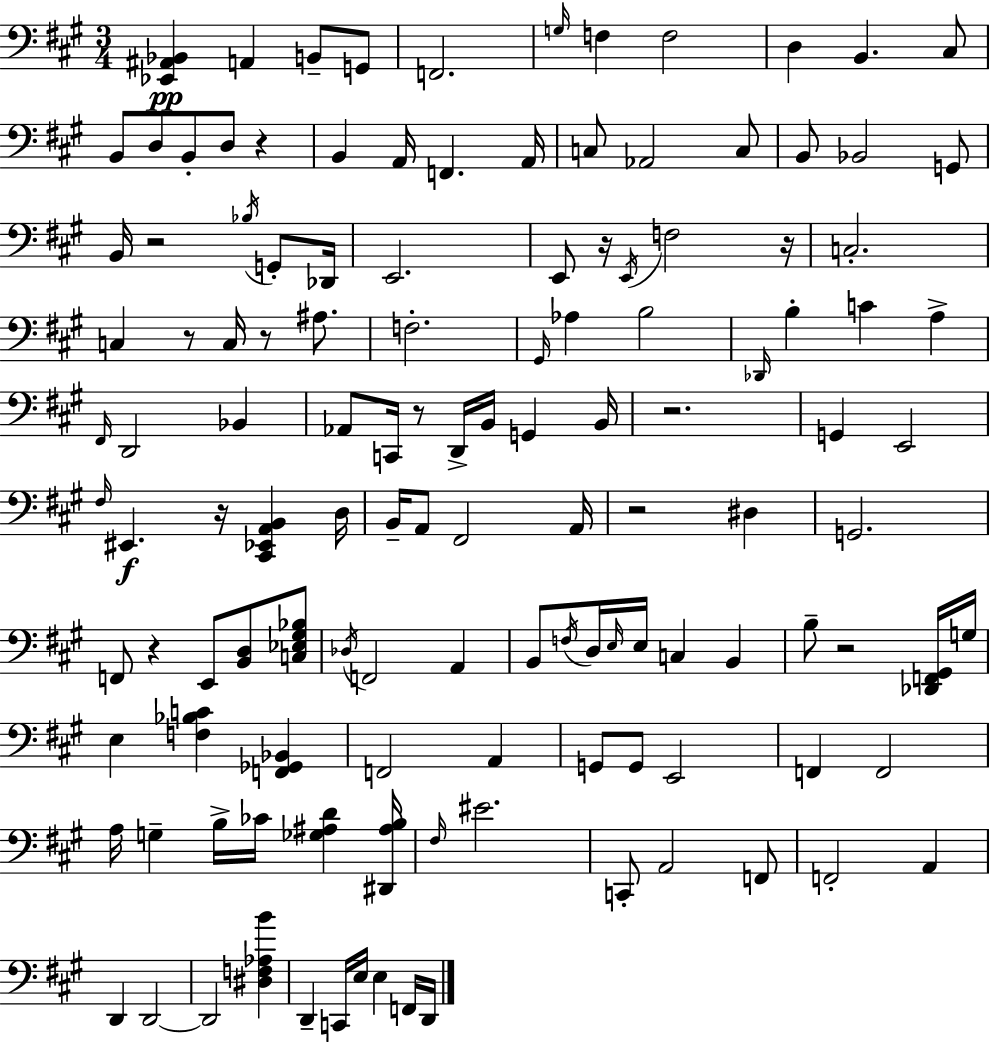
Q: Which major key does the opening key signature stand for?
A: A major